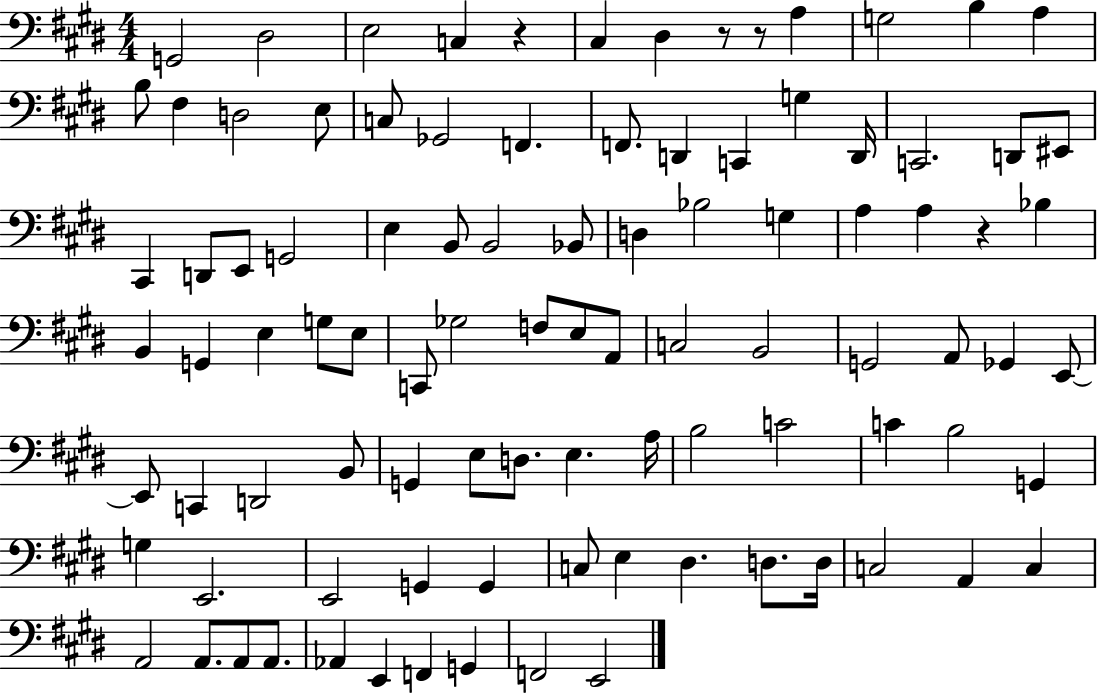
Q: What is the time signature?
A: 4/4